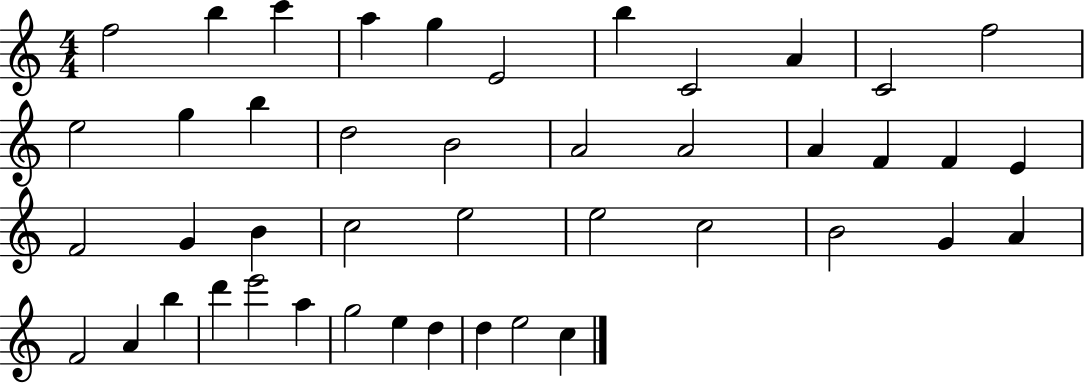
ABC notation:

X:1
T:
M:4/4
L:1/8
K:C
f4 b2 c'2 | a2 g2 E4 | b2 C4 A2 | C4 f4 |
e4 g2 b2 | d4 B4 | A4 A4 | A2 F2 F2 E2 |
F4 G2 B2 | c4 e4 | e4 c4 | B4 G2 A2 |
F4 A2 b2 | d'2 e'4 a2 | g4 e2 d2 | d2 e4 c2 |]